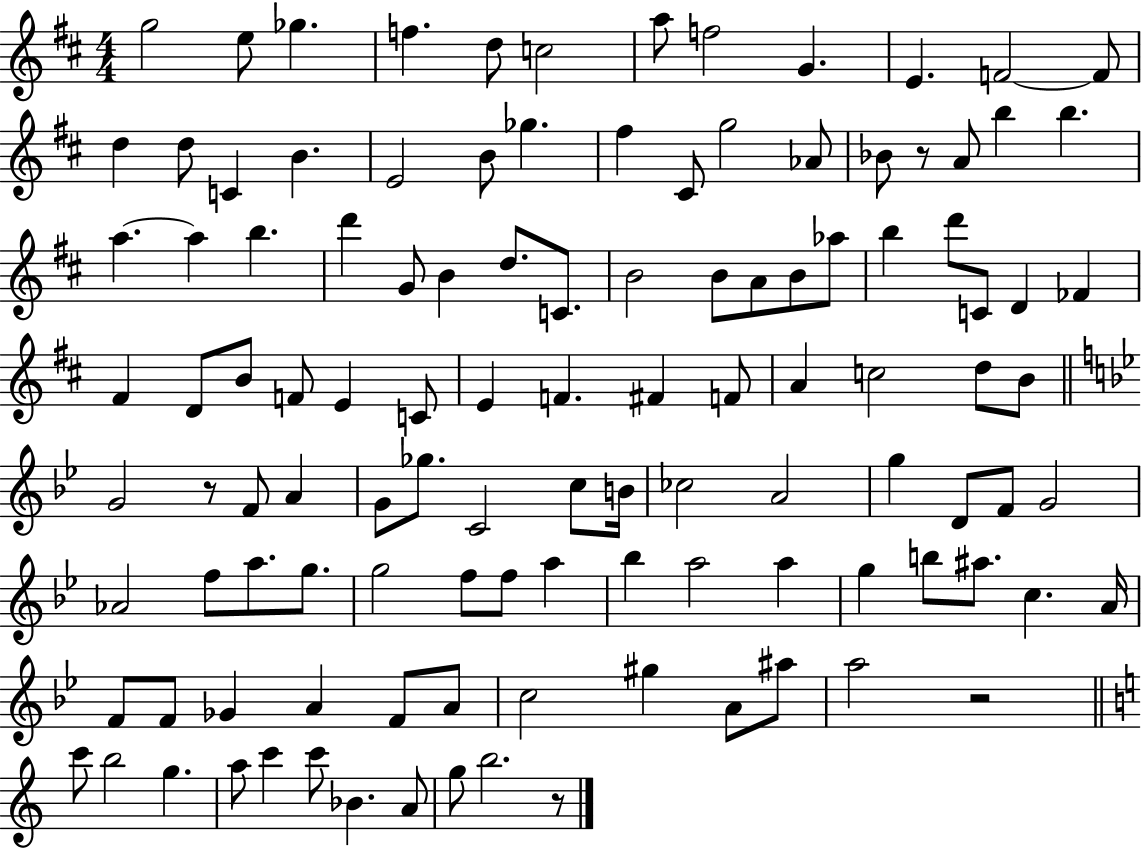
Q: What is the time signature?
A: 4/4